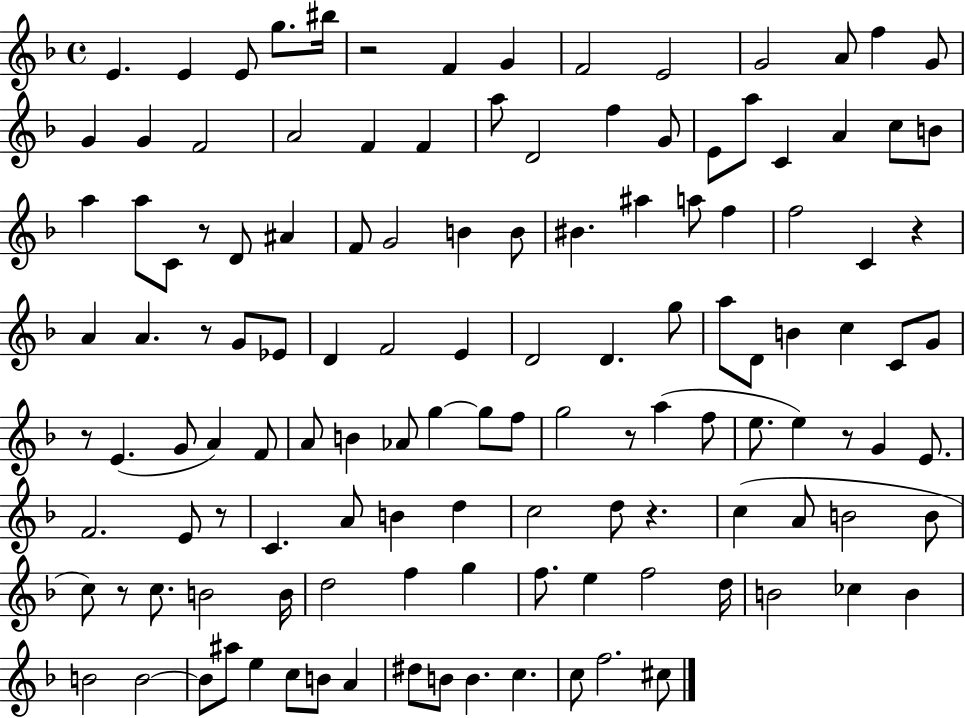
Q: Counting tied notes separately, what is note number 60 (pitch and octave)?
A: G4